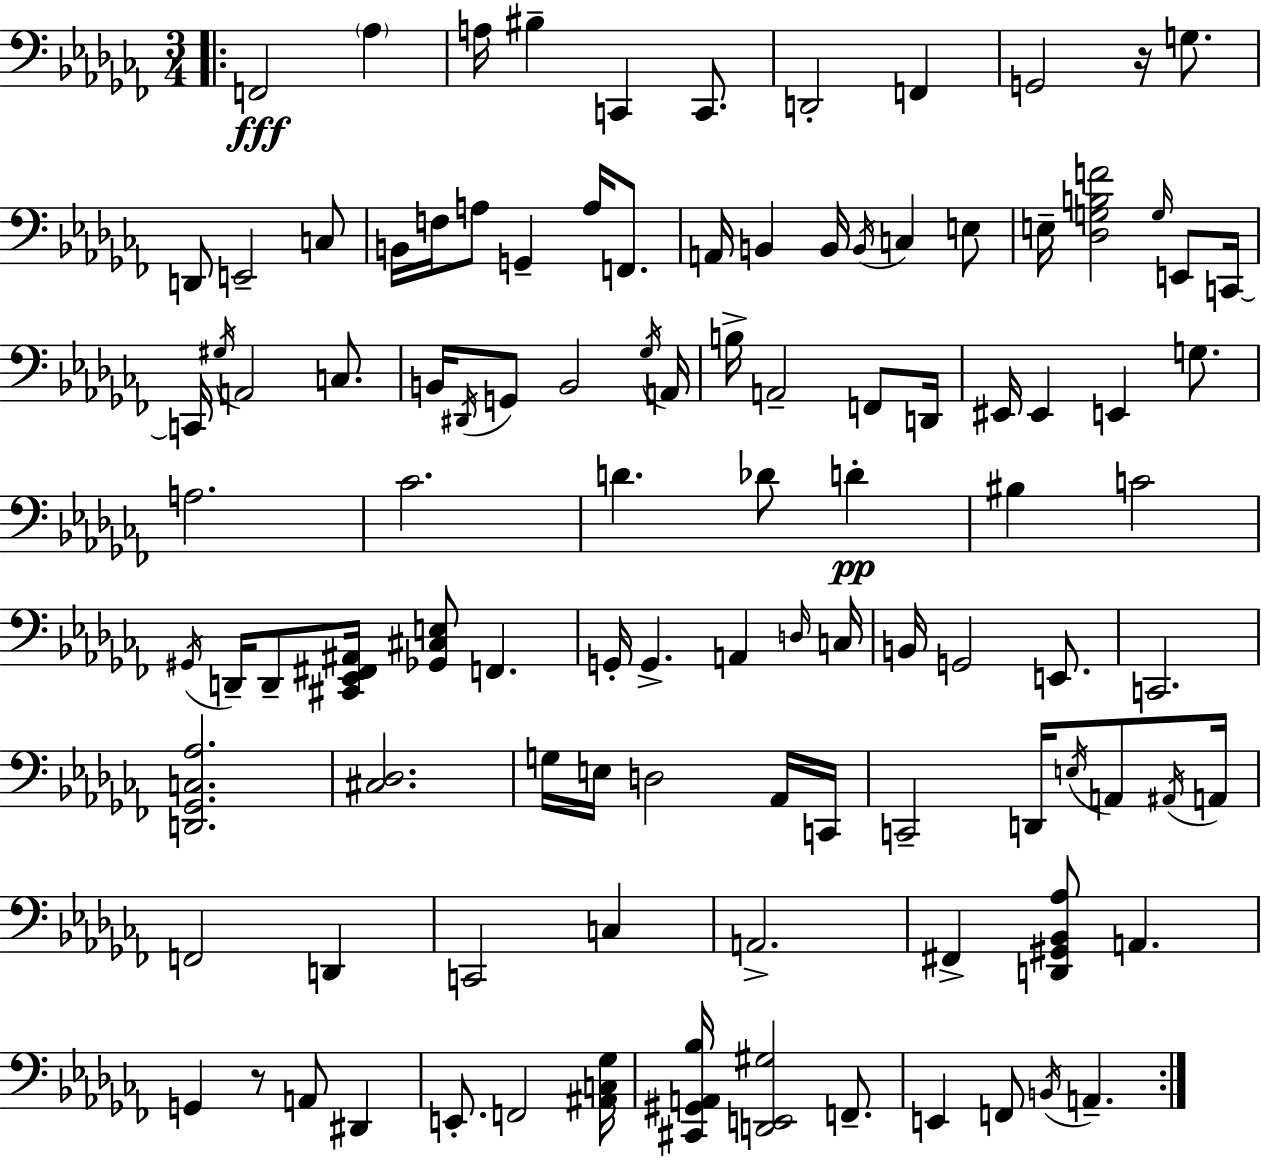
{
  \clef bass
  \numericTimeSignature
  \time 3/4
  \key aes \minor
  \repeat volta 2 { \bar ".|:" f,2\fff \parenthesize aes4 | a16 bis4-- c,4 c,8. | d,2-. f,4 | g,2 r16 g8. | \break d,8 e,2-- c8 | b,16 f16 a8 g,4-- a16 f,8. | a,16 b,4 b,16 \acciaccatura { b,16 } c4 e8 | e16-- <des g b f'>2 \grace { g16 } e,8 c,16~ | \break c,16 \acciaccatura { gis16 } a,2 c8. | b,16 \acciaccatura { dis,16 } g,8 b,2 \acciaccatura { ges16 } a,16 | b16-> a,2-- f,8 d,16 | eis,16 eis,4 e,4 g8. | \break a2. | ces'2. | d'4. des'8 d'4-.\pp | bis4 c'2 | \break \acciaccatura { gis,16 } d,16-- d,8-- <cis, ees, fis, ais,>16 <ges, cis e>8 f,4. | g,16-. g,4.-> a,4 \grace { d16 } c16 | b,16 g,2 e,8. | c,2. | \break <d, ges, c aes>2. | <cis des>2. | g16 e16 d2 aes,16 c,16 | c,2-- d,16 \acciaccatura { e16 } a,8 \acciaccatura { ais,16 } a,16 | \break f,2 d,4 | c,2 c4 | a,2.-> | fis,4-> <d, gis, bes, aes>8 a,4. | \break g,4 r8 a,8 dis,4 | e,8.-. f,2 <ais, c ges>16 | <cis, gis, a, bes>16 <d, e, gis>2 f,8.-- | e,4 f,8 \acciaccatura { b,16 } a,4.-- | \break }
}